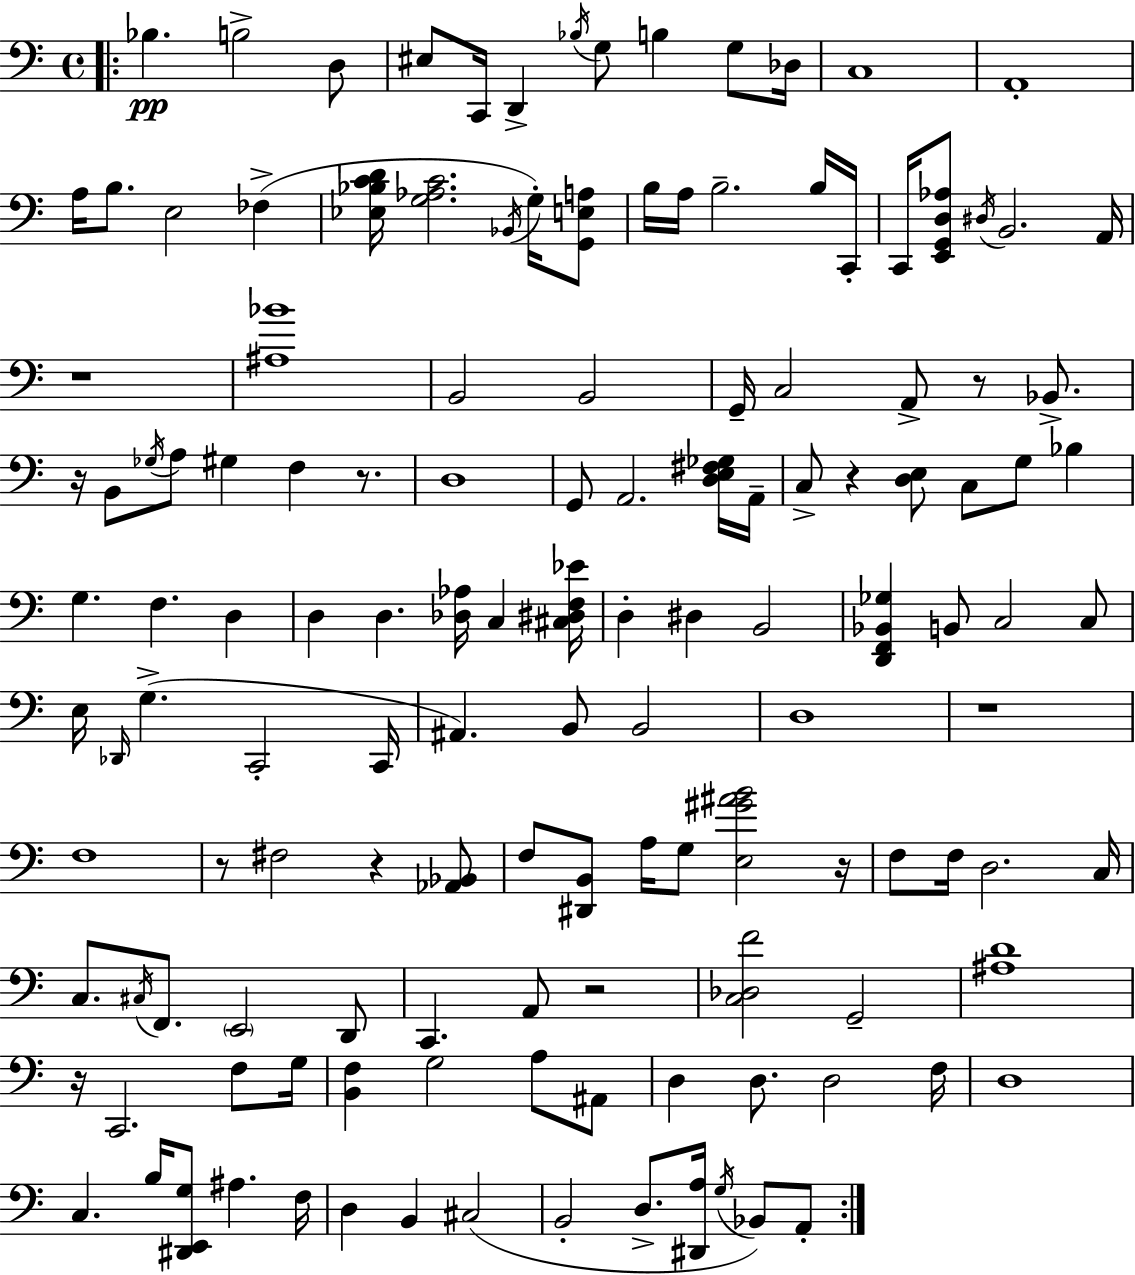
X:1
T:
M:C
L:1/8
K:Am clef=bass
|: !pp!_B,3 !accent!=B,4 D, | ^E, C,,/2 !accent!D,,2 {/_B,/2} G, =B,2 G, _D,/2 | C,8 | .A,,8 |
A,/2 B,3/2 E,4 (!accent!_F,2 | [_E,_B,CD]/2 [G,_A,C]6 {/_B,,/2} .G,/2) [G,,=E,=A,] | B,/2 A,/2 !tenuto!B,6 B,/2 .C,,/2 | C,,/2 [E,,G,,D,_A,] {/^D,/2} B,,6 =A,,/2 |
z8 | [^A,_B]8 | B,,4 B,,4 | !tenuto!G,,/2 C,4 !accent!A,, z !accent!_B,,3/2 |
z/2 B,, {/_G,/2} A, ^G,2 F,2 z3/2 | D,8 | G,, A,,6 [D,E,^F,_G,]/2 !tenuto!A,,/2 | !accent!C, z2 [D,E,] C, G, _B,2 |
G,3 F,3 D,2 | D,2 D,3 [_D,_A,]/2 C,2 [^C,^D,F,_E]/2 | .D,2 ^D,2 B,,4 | [D,,F,,_B,,_G,]2 =B,, C,4 C, |
E,/2 {_D,,/2} (!accent!G,3 .C,,4 C,,/2 | ^A,,3) B,, B,,4 | D,8 | z8 |
F,8 | z ^F,4 z2 [_A,,_B,,] | F, [^D,,B,,] A,/2 G, [E,^G^AB]4 z/2 | F, F,/2 D,6 C,/2 |
C,3/2 {/^C,/2} F,,3/2 E,,4 D,, | C,,3 A,, z4 | [C,_D,F]4 !tenuto!G,,4 | [^A,D]8 |
z/2 C,,6 F, G,/2 | [B,,F,]2 G,4 A, ^A,, | D,2 D,3/2 D,4 F,/2 | D,8 |
C,3 B,/2 [^D,,E,,G,] ^A,3 F,/2 | D,2 B,,2 (^C,4 | .B,,4 !accent!D,3/2 [^D,,A,]/2 {/G,/2} _B,,) .A,, :|